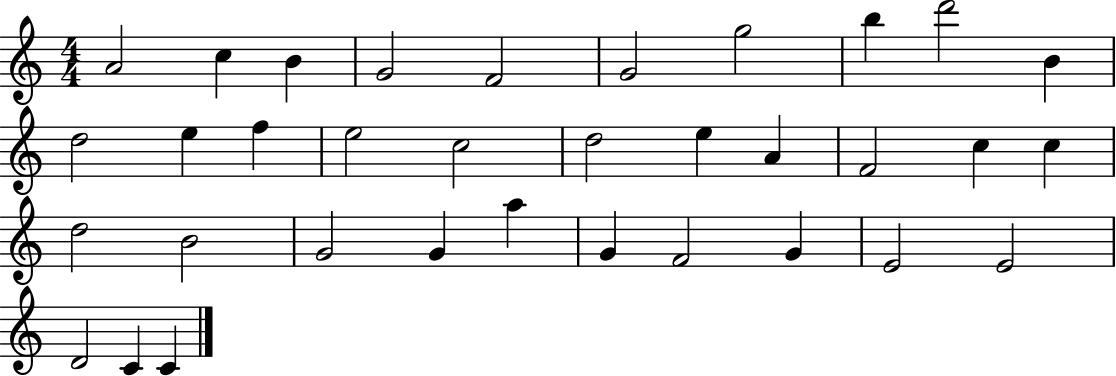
X:1
T:
M:4/4
L:1/8
K:C
A4 c2 B2 | G4 F4 | G4 g4 | b2 d'4 B2 |
d4 e2 f2 | e4 c4 | d4 e2 A2 | F4 c2 c2 |
d4 B4 | G4 G2 a2 | G2 F4 G2 | E4 E4 |
D4 C2 C2 |]